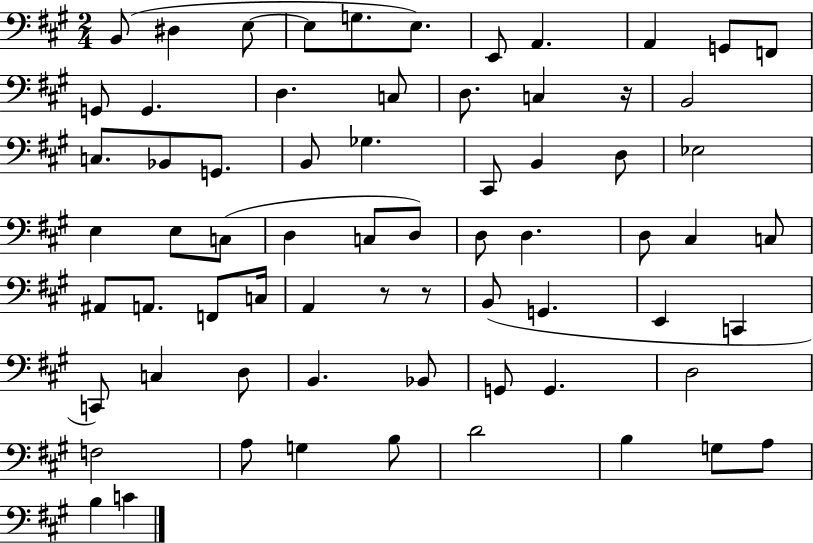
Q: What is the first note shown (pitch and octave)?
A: B2